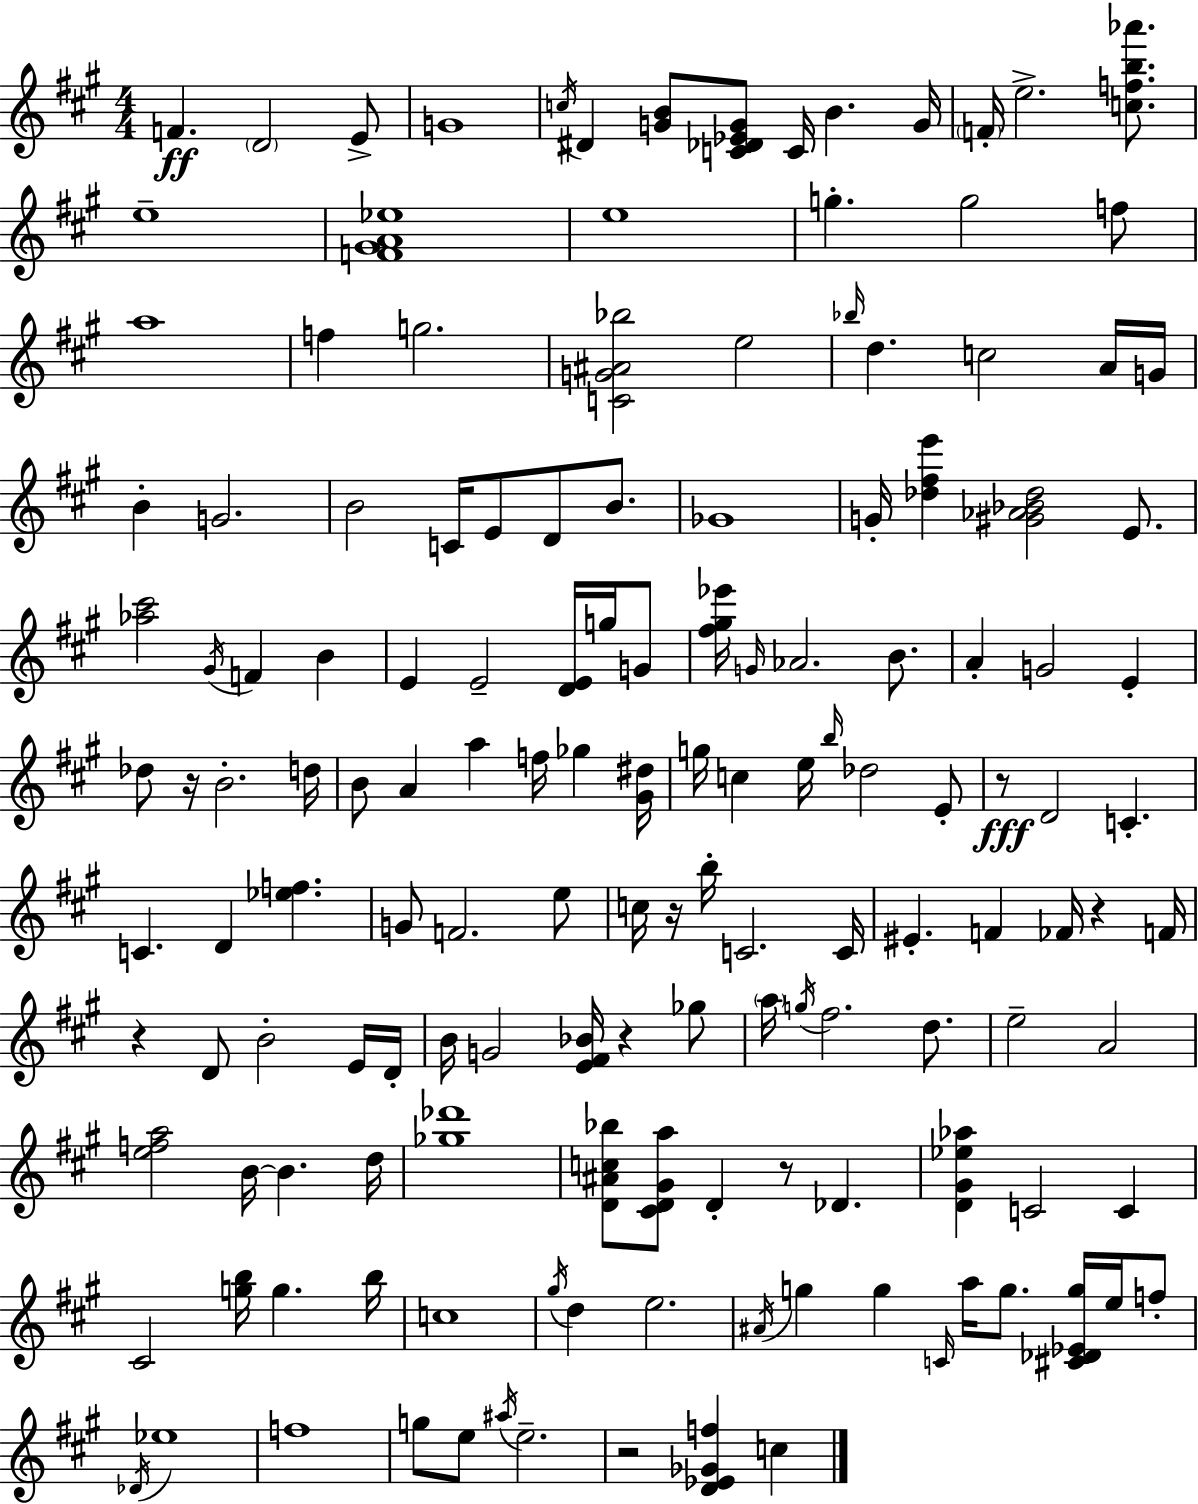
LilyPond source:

{
  \clef treble
  \numericTimeSignature
  \time 4/4
  \key a \major
  f'4.\ff \parenthesize d'2 e'8-> | g'1 | \acciaccatura { c''16 } dis'4 <g' b'>8 <c' des' ees' g'>8 c'16 b'4. g'16 | \parenthesize f'16-. e''2.-> <c'' f'' b'' aes'''>8. | \break e''1-- | <f' gis' a' ees''>1 | e''1 | g''4.-. g''2 f''8 | \break a''1 | f''4 g''2. | <c' g' ais' bes''>2 e''2 | \grace { bes''16 } d''4. c''2 a'16 g'16 | \break b'4-. g'2. | b'2 c'16 e'8 d'8 b'8. | ges'1 | g'16-. <des'' fis'' e'''>4 <gis' aes' bes' des''>2 e'8. | \break <aes'' cis'''>2 \acciaccatura { gis'16 } f'4 b'4 | e'4 e'2-- <d' e'>16 g''16 g'8 | <fis'' gis'' ees'''>16 \grace { g'16 } aes'2. b'8. | a'4-. g'2 e'4-. | \break des''8 r16 b'2.-. d''16 | b'8 a'4 a''4 f''16 ges''4 <gis' dis''>16 | g''16 c''4 e''16 \grace { b''16 } des''2 e'8-. | r8\fff d'2 c'4.-. | \break c'4. d'4 <ees'' f''>4. | g'8 f'2. e''8 | c''16 r16 b''16-. c'2. c'16 | eis'4.-. f'4 fes'16 r4 f'16 | \break r4 d'8 b'2-. e'16 d'16-. | b'16 g'2 <e' fis' bes'>16 r4 ges''8 | \parenthesize a''16 \acciaccatura { g''16 } fis''2. d''8. | e''2-- a'2 | \break <e'' f'' a''>2 b'16~ b'4. d''16 | <ges'' des'''>1 | <d' ais' c'' bes''>8 <cis' d' gis' a''>8 d'4-. r8 des'4. | <d' gis' ees'' aes''>4 c'2 c'4 | \break cis'2 <g'' b''>16 g''4. b''16 | c''1 | \acciaccatura { gis''16 } d''4 e''2. | \acciaccatura { ais'16 } g''4 g''4 \grace { c'16 } a''16 g''8. <cis' des' ees' g''>16 e''16 f''8-. | \break \acciaccatura { des'16 } ees''1 | f''1 | g''8 e''8 \acciaccatura { ais''16 } e''2.-- | r2 <d' ees' ges' f''>4 c''4 | \break \bar "|."
}